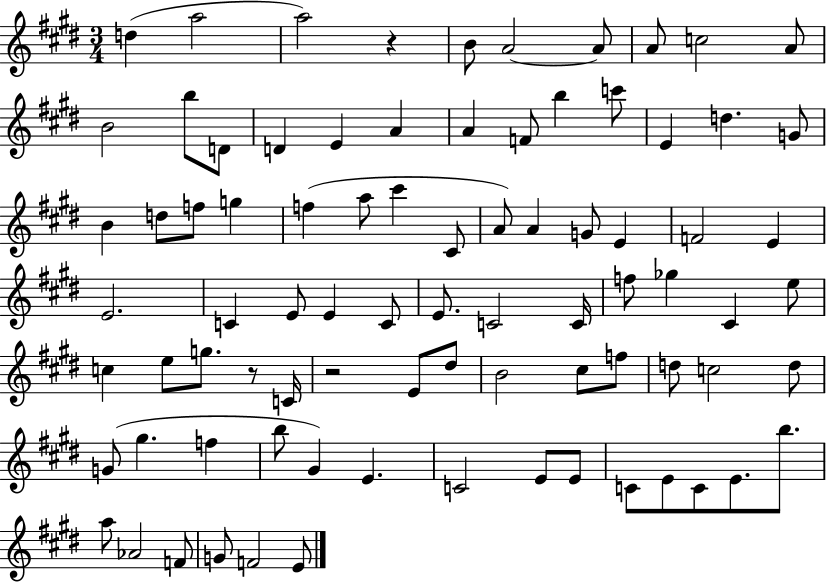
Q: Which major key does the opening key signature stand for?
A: E major